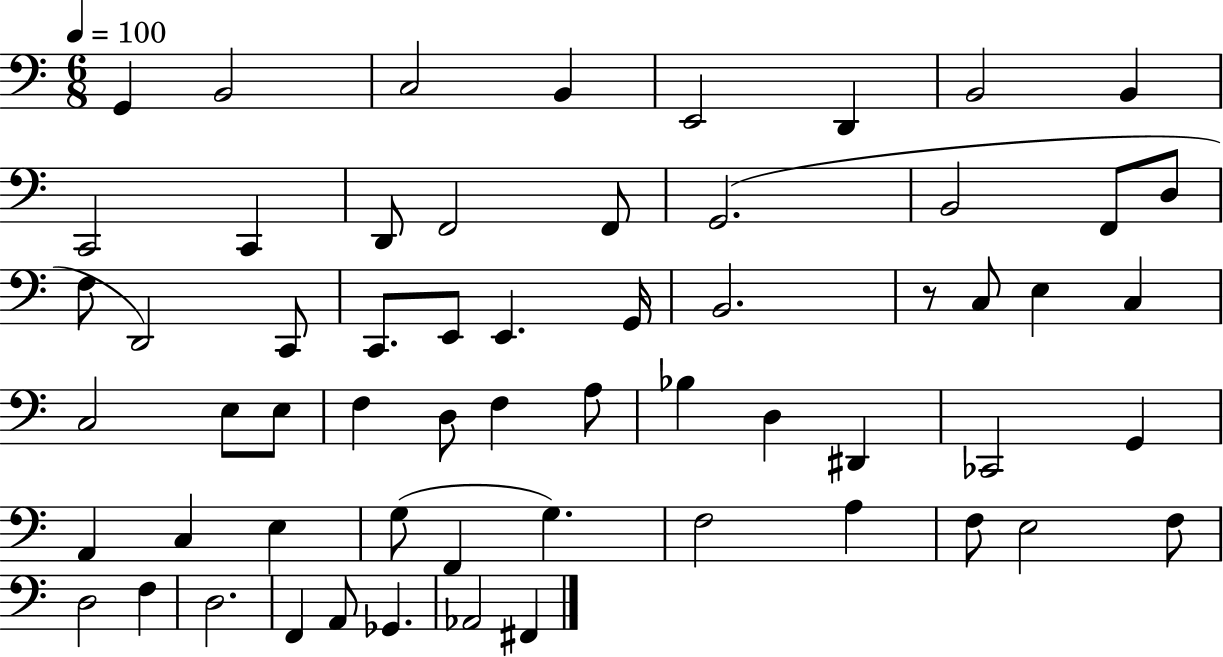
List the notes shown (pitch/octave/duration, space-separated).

G2/q B2/h C3/h B2/q E2/h D2/q B2/h B2/q C2/h C2/q D2/e F2/h F2/e G2/h. B2/h F2/e D3/e F3/e D2/h C2/e C2/e. E2/e E2/q. G2/s B2/h. R/e C3/e E3/q C3/q C3/h E3/e E3/e F3/q D3/e F3/q A3/e Bb3/q D3/q D#2/q Cb2/h G2/q A2/q C3/q E3/q G3/e F2/q G3/q. F3/h A3/q F3/e E3/h F3/e D3/h F3/q D3/h. F2/q A2/e Gb2/q. Ab2/h F#2/q